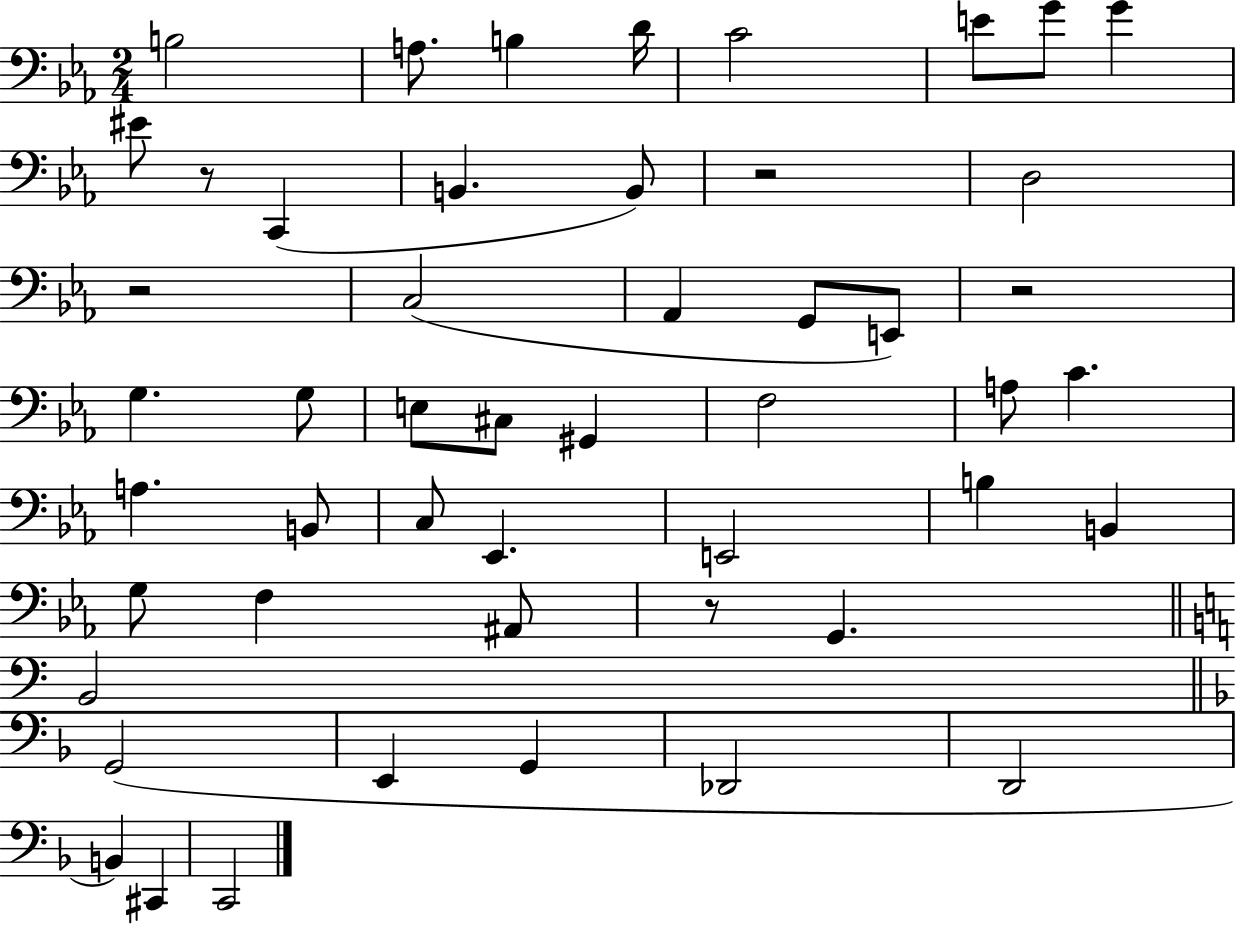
{
  \clef bass
  \numericTimeSignature
  \time 2/4
  \key ees \major
  b2 | a8. b4 d'16 | c'2 | e'8 g'8 g'4 | \break eis'8 r8 c,4( | b,4. b,8) | r2 | d2 | \break r2 | c2( | aes,4 g,8 e,8) | r2 | \break g4. g8 | e8 cis8 gis,4 | f2 | a8 c'4. | \break a4. b,8 | c8 ees,4. | e,2 | b4 b,4 | \break g8 f4 ais,8 | r8 g,4. | \bar "||" \break \key a \minor b,2 | \bar "||" \break \key f \major g,2( | e,4 g,4 | des,2 | d,2 | \break b,4) cis,4 | c,2 | \bar "|."
}